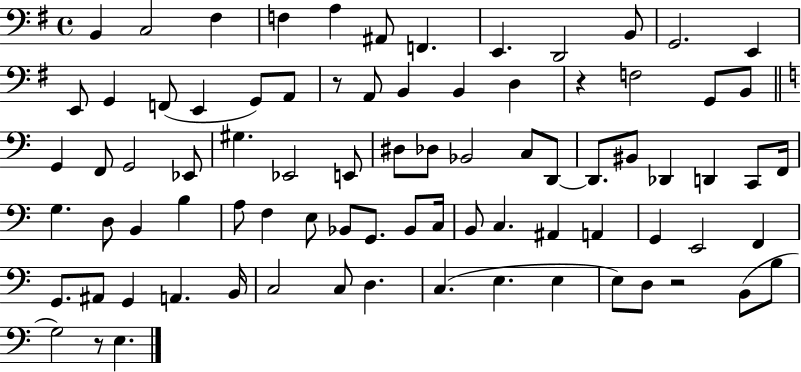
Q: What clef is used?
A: bass